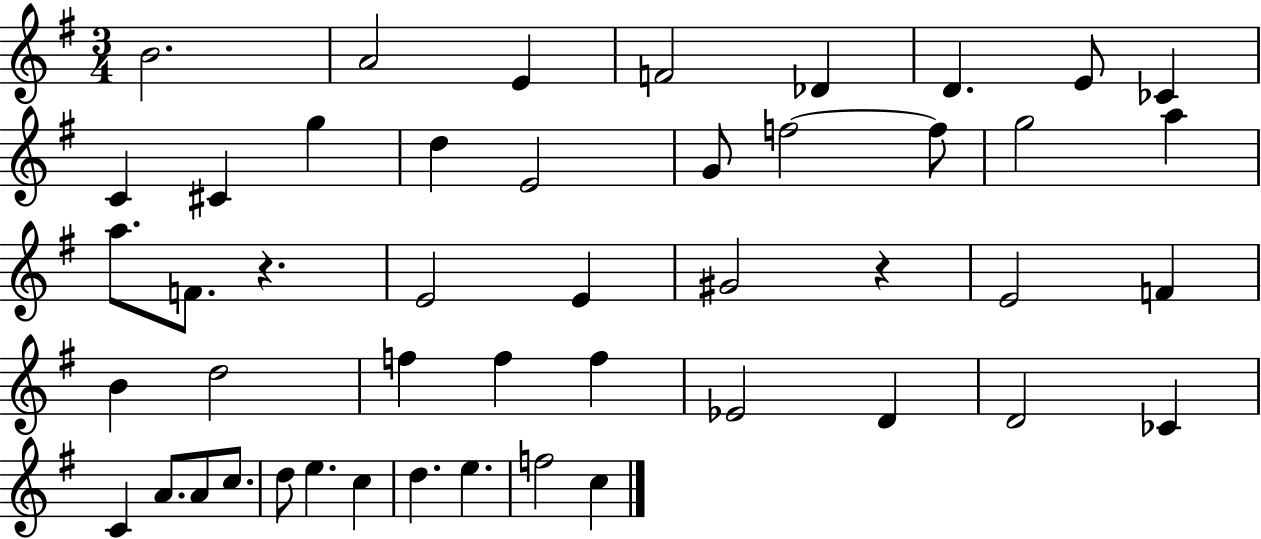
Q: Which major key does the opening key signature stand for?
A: G major